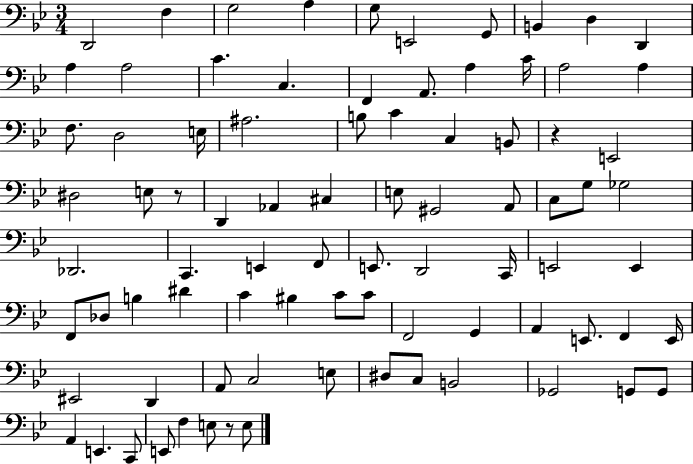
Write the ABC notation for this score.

X:1
T:
M:3/4
L:1/8
K:Bb clef=bass
D,,4 F,2 | G,4 A,2 | G, =E,,4 G,, | =B,,2 D,2 D,,2 |
A,2 A,4 | C3 C,3 | F,,2 A,,3/2 A,2 C/2 | A,4 A,2 |
F,3/2 D,4 =E,/2 | ^A,6 | =B, C2 C,2 =B,, | z2 =E,,4 |
^D,4 =E, z | D,,2 _A,,2 ^C,2 | =E, ^G,,4 A,, | C, G, _G,4 |
_D,,6 | C,,3 =E,,2 F,, | =E,,3/2 D,,4 C,,/2 | =E,,4 =E,,2 |
F,, _D, =B,2 ^D2 | C2 ^B,2 C C | F,,4 G,,2 | A,,2 =E,,3/2 F,,2 =E,,/2 |
^E,,4 D,,2 | A,, C,4 =E, | ^D, C, =B,,4 | _G,,4 =G,, =G,, |
A,,2 =E,,3 C,, | =E,, F,2 =E, z =E, |]